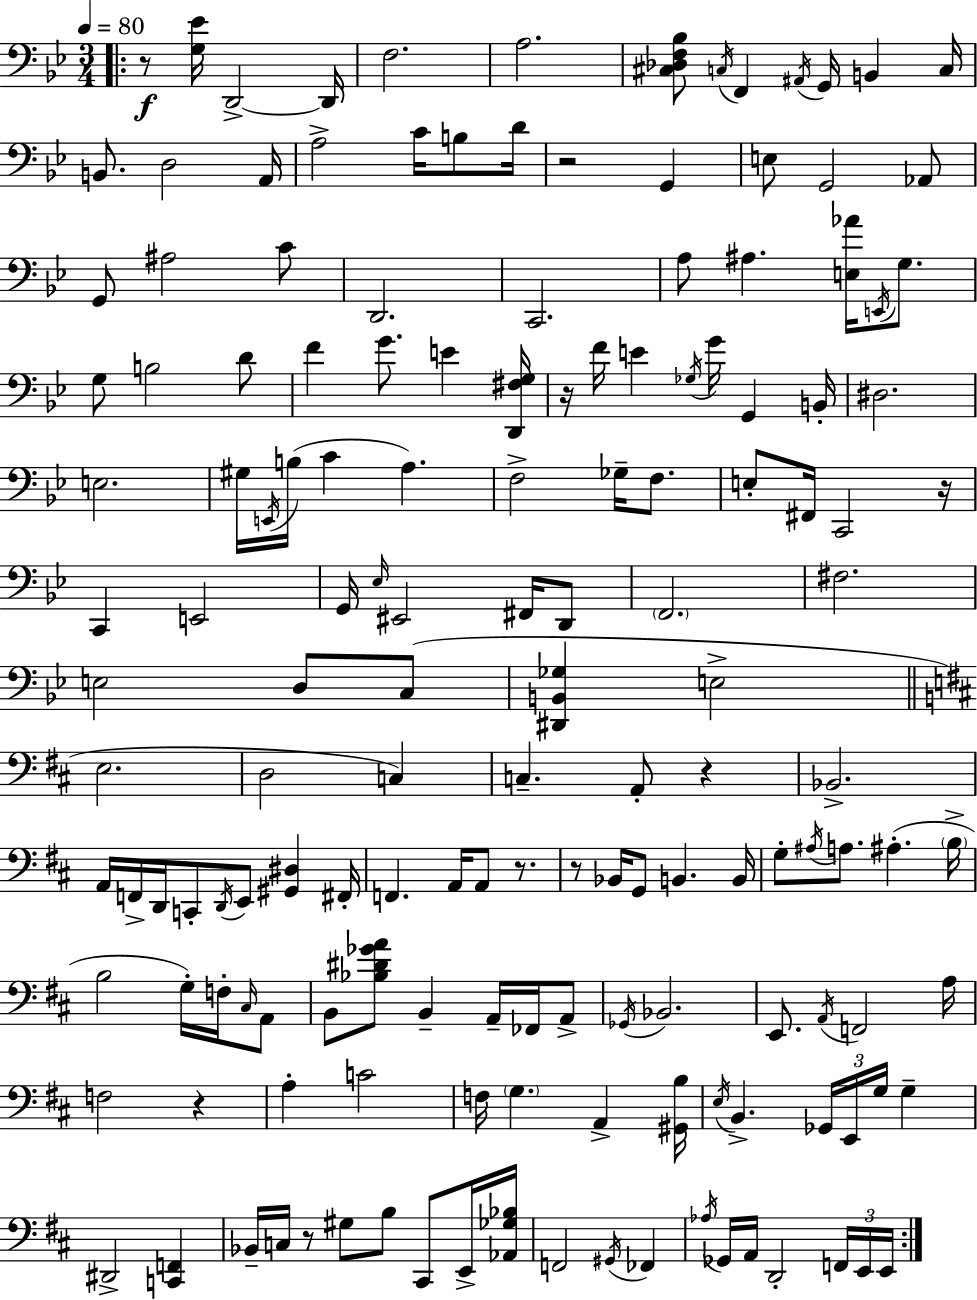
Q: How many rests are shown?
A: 9